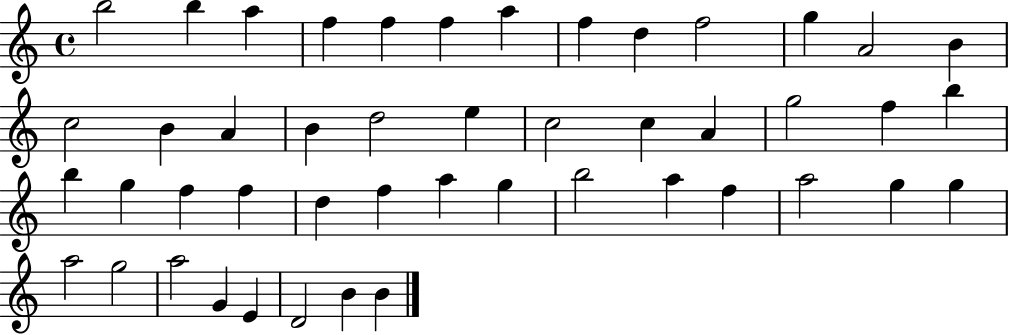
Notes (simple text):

B5/h B5/q A5/q F5/q F5/q F5/q A5/q F5/q D5/q F5/h G5/q A4/h B4/q C5/h B4/q A4/q B4/q D5/h E5/q C5/h C5/q A4/q G5/h F5/q B5/q B5/q G5/q F5/q F5/q D5/q F5/q A5/q G5/q B5/h A5/q F5/q A5/h G5/q G5/q A5/h G5/h A5/h G4/q E4/q D4/h B4/q B4/q